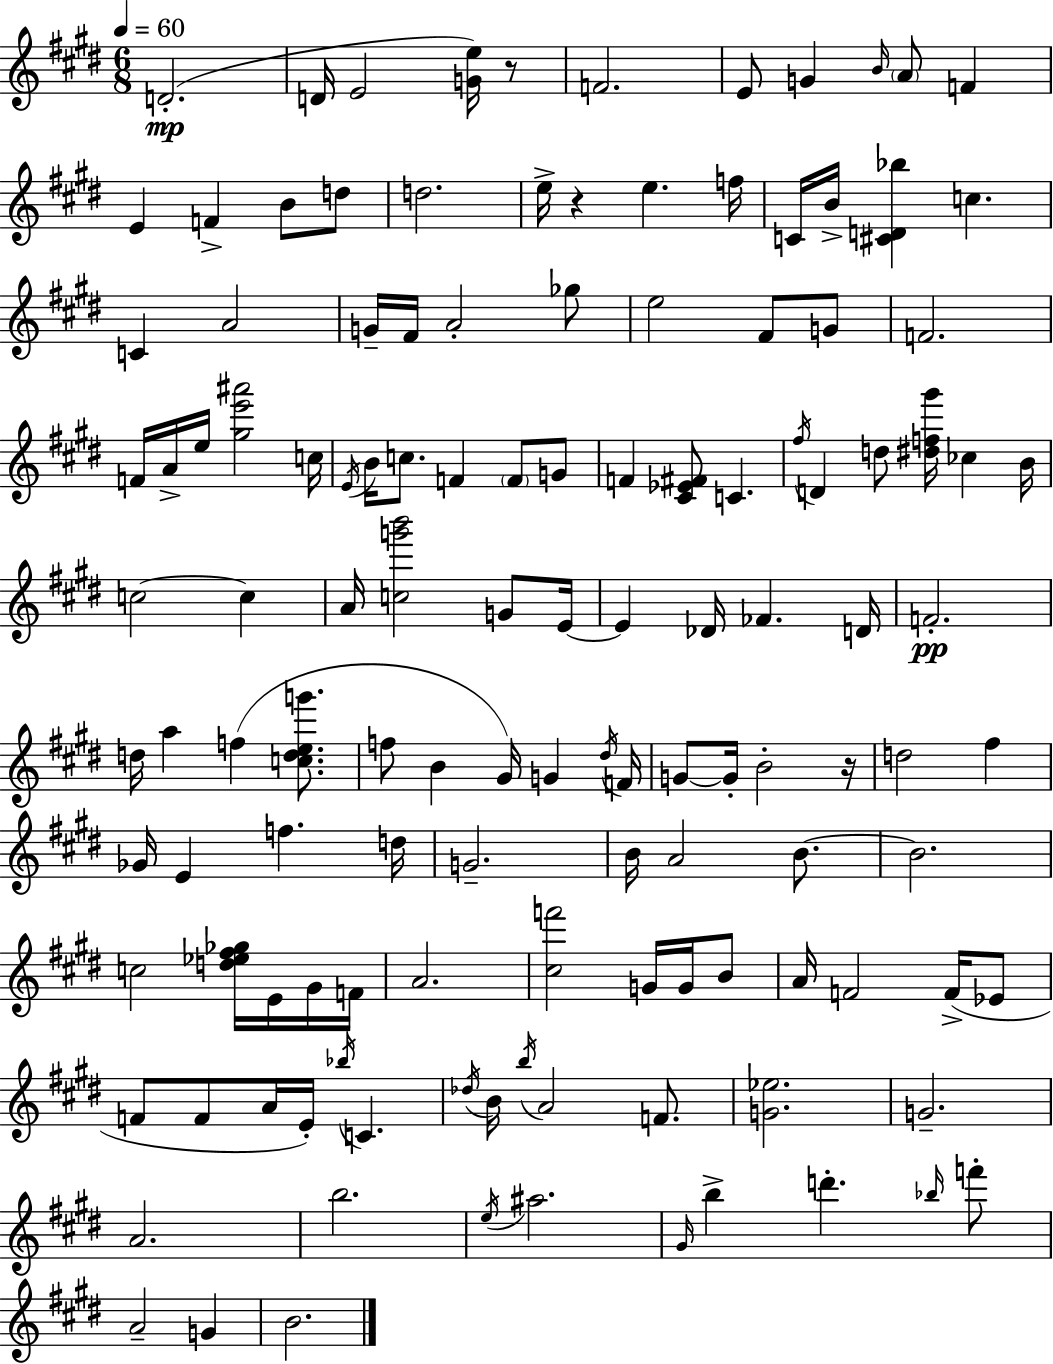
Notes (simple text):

D4/h. D4/s E4/h [G4,E5]/s R/e F4/h. E4/e G4/q {B4/s} A4/e F4/q E4/q F4/q B4/e D5/e D5/h. E5/s R/q E5/q. F5/s C4/s B4/s [C#4,D4,Bb5]/q C5/q. C4/q A4/h G4/s F#4/s A4/h Gb5/e E5/h F#4/e G4/e F4/h. F4/s A4/s E5/s [G#5,E6,A#6]/h C5/s {E4/s} B4/s C5/e. F4/q F4/e G4/e F4/q [C#4,Eb4,F#4]/e C4/q. {F#5/s} D4/q D5/e [D#5,F5,G#6]/s Cb5/q B4/s C5/h C5/q A4/s [C5,G6,B6]/h G4/e E4/s E4/q Db4/s Fb4/q. D4/s F4/h. D5/s A5/q F5/q [C5,D5,E5,G6]/e. F5/e B4/q G#4/s G4/q {D#5/s} F4/s G4/e G4/s B4/h R/s D5/h F#5/q Gb4/s E4/q F5/q. D5/s G4/h. B4/s A4/h B4/e. B4/h. C5/h [D5,Eb5,F#5,Gb5]/s E4/s G#4/s F4/s A4/h. [C#5,F6]/h G4/s G4/s B4/e A4/s F4/h F4/s Eb4/e F4/e F4/e A4/s E4/s {Bb5/s} C4/q. {Db5/s} B4/s {B5/s} A4/h F4/e. [G4,Eb5]/h. G4/h. A4/h. B5/h. {E5/s} A#5/h. {G#4/s} B5/q D6/q. {Bb5/s} F6/e A4/h G4/q B4/h.